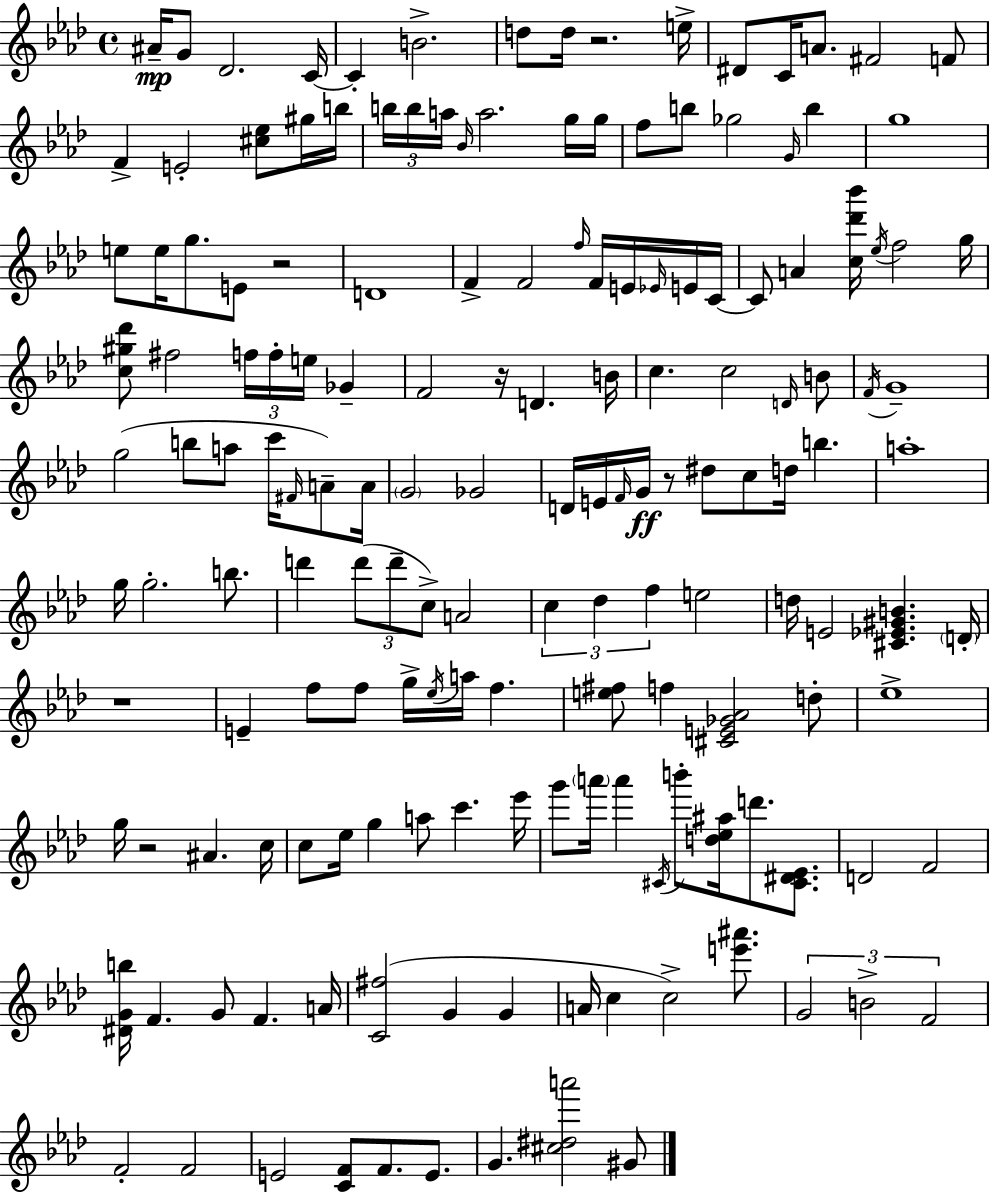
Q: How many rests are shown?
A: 6